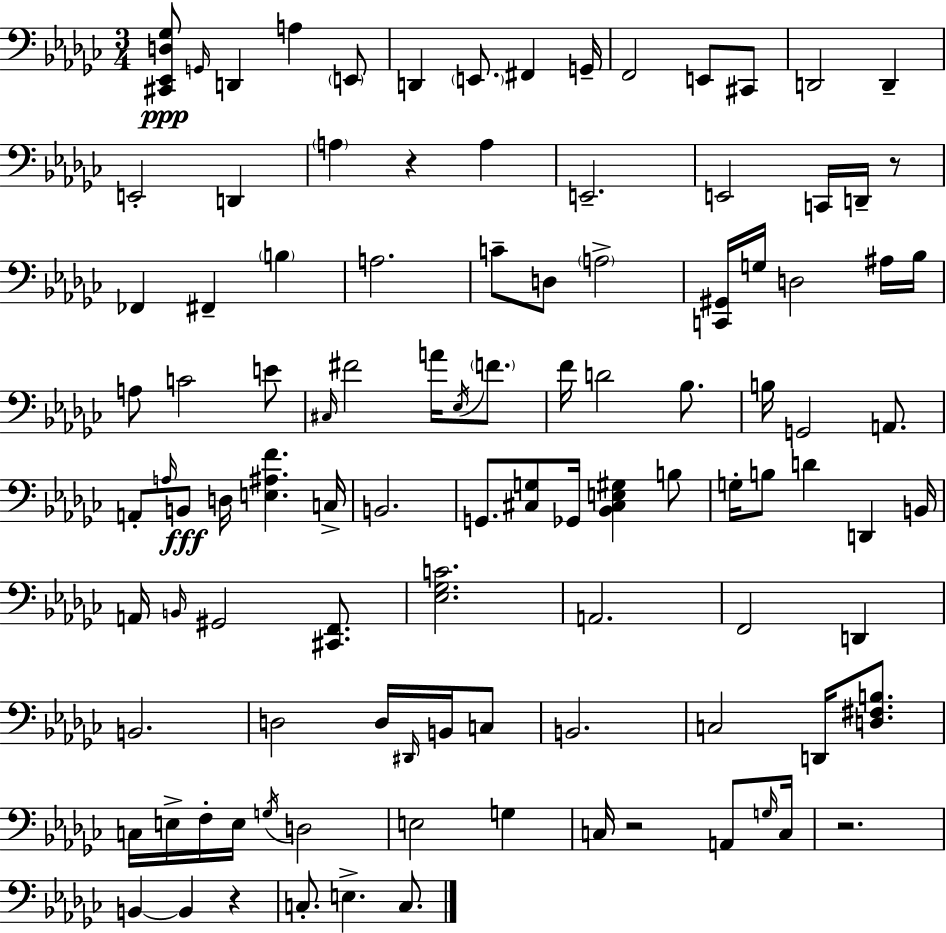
{
  \clef bass
  \numericTimeSignature
  \time 3/4
  \key ees \minor
  <cis, ees, d ges>8\ppp \grace { g,16 } d,4 a4 \parenthesize e,8 | d,4 \parenthesize e,8. fis,4 g,16-- | f,2 e,8 cis,8 | d,2 d,4-- | \break e,2-. d,4 | \parenthesize a4 r4 a4 | e,2.-- | e,2 c,16 d,16-- r8 | \break fes,4 fis,4-- \parenthesize b4 | a2. | c'8-- d8 \parenthesize a2-> | <c, gis,>16 g16 d2 ais16 bes16 | \break a8 c'2 e'8 | \grace { cis16 } fis'2 a'16 \acciaccatura { ees16 } \parenthesize f'8. | f'16 d'2 bes8. | b16 g,2 a,8. | \break a,8-. \grace { a16 } b,8\fff d16 <e ais f'>4. c16-> | b,2. | g,8. <cis g>8 ges,16 <bes, cis e gis>4 b8 | g16-. b8 d'4 d,4 b,16 | \break a,16 \grace { b,16 } gis,2 <cis, f,>8. | <ees ges c'>2. | a,2. | f,2 d,4 | \break b,2. | d2 d16 \grace { dis,16 } b,16 c8 | b,2. | c2 d,16 <d fis b>8. | \break c16 e16-> f16-. e16 \acciaccatura { g16 } d2 | e2 g4 | c16 r2 a,8 \grace { g16 } c16 | r2. | \break b,4~ b,4 r4 | c8.-. e4.-> c8. | \bar "|."
}